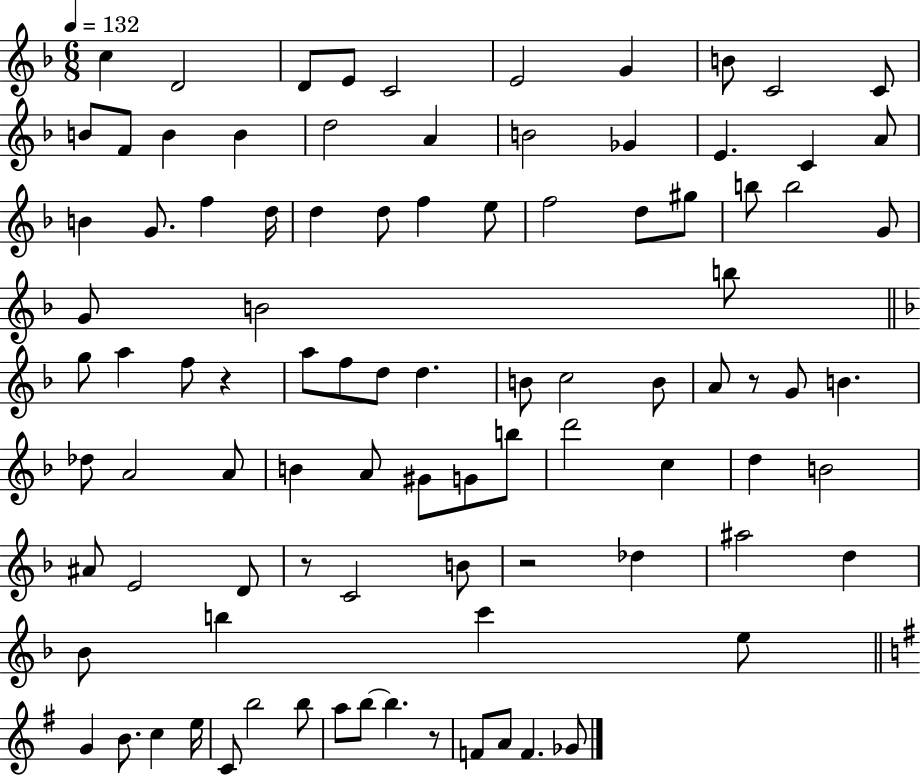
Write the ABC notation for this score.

X:1
T:
M:6/8
L:1/8
Q:1/4=132
K:F
c2 D4 | D E C4 | E4 G2 | =B C4 C |
=B F =B2 =B2 | d4 A2 | =B4 _G2 | E3 C2 A |
=B2 G3/2 f2 d/2 | d2 d f2 e | f4 d ^g | =b =b4 G |
G =B4 =b ||
K:F
g a2 f z2 | a f d d3 | =B c4 =B | A z G =B3 |
_d A4 A | =B2 A ^G =G =b | d'4 c2 | d2 =B4 |
^A E4 D | z C4 =B | z4 _d2 | ^a4 d2 |
B =b2 c'2 e ||
K:G
G2 B3/2 c2 e/2 | C b4 b | a b- b3 z | =F A =F3 _G |]